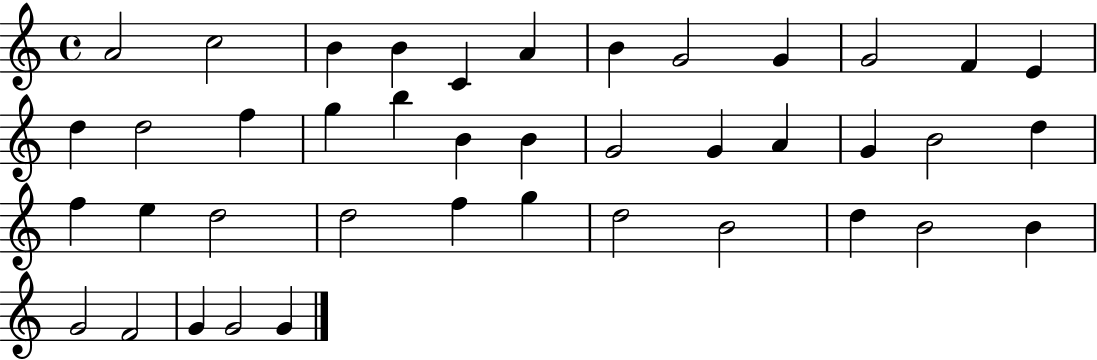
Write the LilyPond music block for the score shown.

{
  \clef treble
  \time 4/4
  \defaultTimeSignature
  \key c \major
  a'2 c''2 | b'4 b'4 c'4 a'4 | b'4 g'2 g'4 | g'2 f'4 e'4 | \break d''4 d''2 f''4 | g''4 b''4 b'4 b'4 | g'2 g'4 a'4 | g'4 b'2 d''4 | \break f''4 e''4 d''2 | d''2 f''4 g''4 | d''2 b'2 | d''4 b'2 b'4 | \break g'2 f'2 | g'4 g'2 g'4 | \bar "|."
}